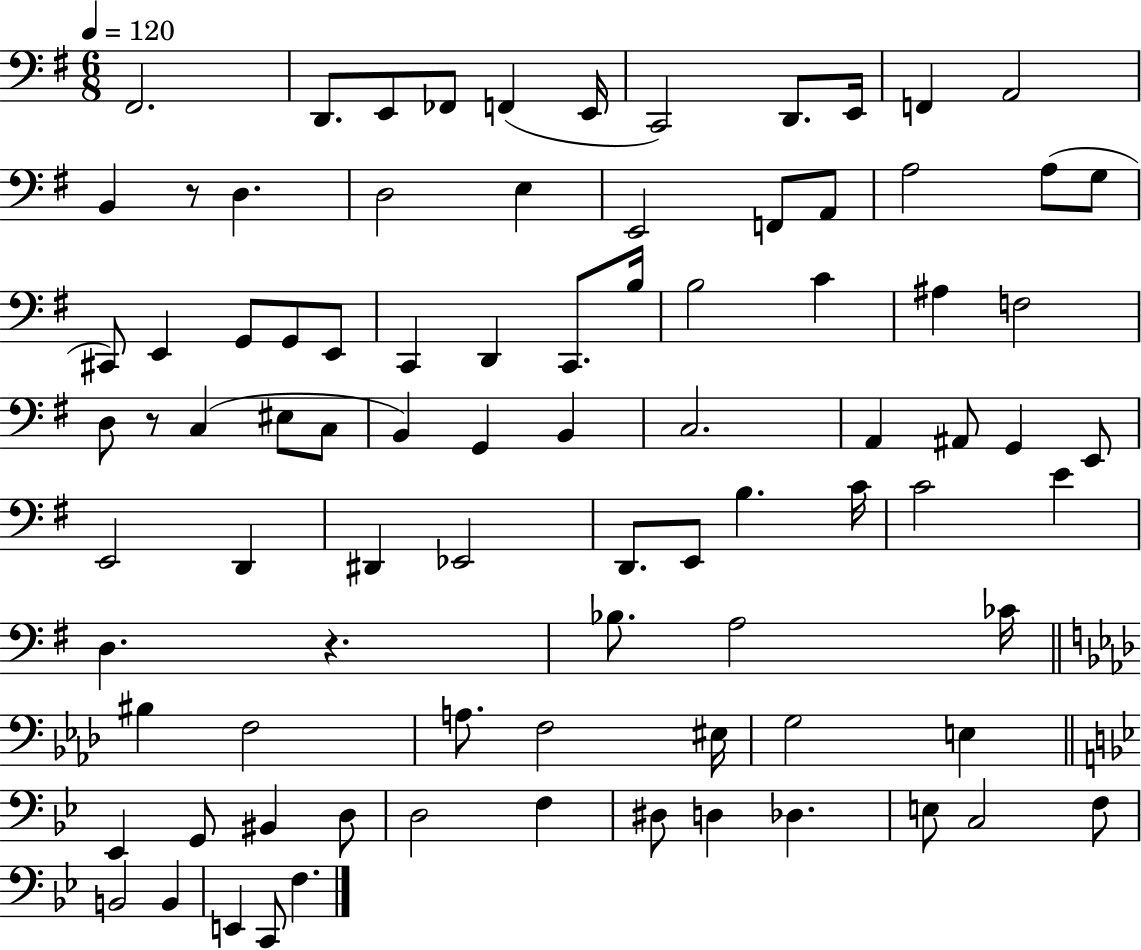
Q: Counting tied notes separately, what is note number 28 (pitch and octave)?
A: D2